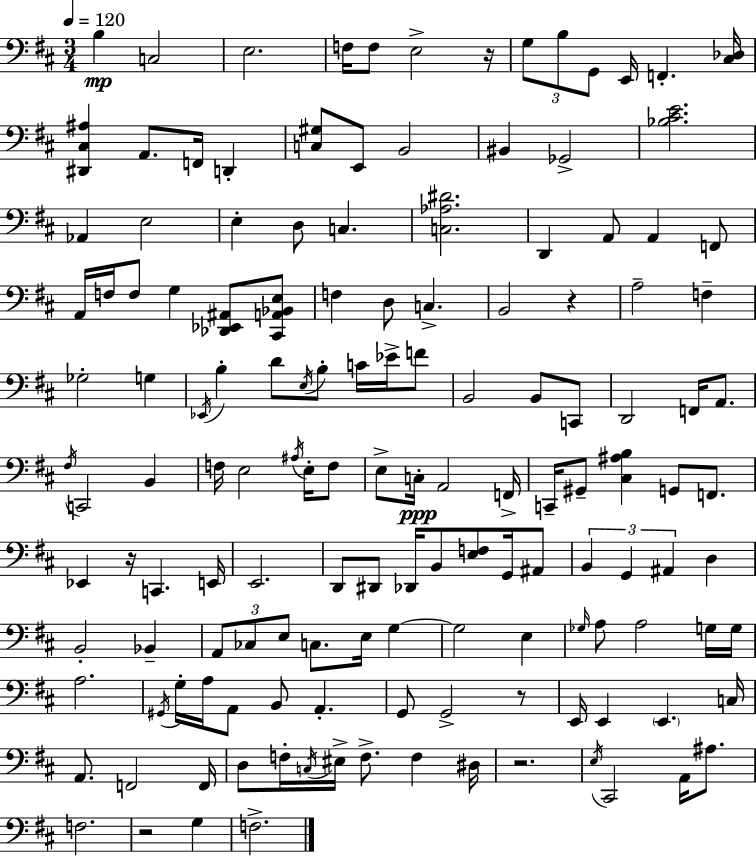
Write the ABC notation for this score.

X:1
T:
M:3/4
L:1/8
Q:1/4=120
K:D clef=bass
!mp!B,2 =C,4 | E,6 | =F,/2 =F, !accent!E,4 z/2 | (3G, B, G,, E,,/2 .=F,,3 [C,_D,]/2 |
[^D,,C,^A,]2 =A,,3/2 =F,,/2 .=D,,2 | [=C,^G,] E,, B,,4 | ^B,,2 !accent!_G,,4 | [_B,CE]6 |
_A,,2 E,4 | .E,2 D, =C,3 | [=C,_A,^D]6 | D,,2 A,, A,,2 =F,, |
A,,/2 =F,/2 =F, G,2 [_D,,_E,,^A,,] [C,,=A,,_B,,=E,] | =F,2 D, !accent!=C,3 | B,,4 z2 | !tenuto!A,4 !tenuto!=F,2 |
._G,4 =G,2 | {/_E,,/2} .B,2 D {/=E,/2} .B, =C/2 !accent!_E/2 =F | B,,4 B,, =C,, | D,,4 =F,,/2 A,,3/2 |
{/F,/2} =C,,4 B,,2 | =F,/2 E,4 {/^A,/2} .E,/2 =F, | !accent!E, !ppp!.=C,/2 A,,4 !accent!=F,,/2 | !tenuto!=C,,/2 !tenuto!^G,, [^C,^A,B,]2 =G,, =F,,3/2 |
_E,,2 z/2 =C,,3 =E,,/2 | E,,6 | D,, ^D,, _D,,/2 B,, [E,=F,] G,,/2 ^A,, | (3B,,2 G,,2 ^A,,2 D,2 |
.B,,4 !tenuto!_B,,2 | (3A,, _C, E, =C,3/2 E,/2 G,2- | G,4 E,2 | {_G,/2} A, A,4 =G,/2 =G,/2 |
A,6 | {/^G,,/2} .=G,/2 A,/2 A,, B,, .A,,3 | G,, !accent!G,,4 z | E,,/2 E,,2 E,,3 =C,/2 |
A,,3/2 =F,,4 =F,,/2 | D, .=F,/2 {/=C,/2} !accent!^E,/2 !accent!=F,3/2 =F,2 ^D,/2 | z6 | {/E,/2} C,,4 A,,/2 ^A,3/2 |
=F,6 | z4 G,2 | !accent!=F,6 |]